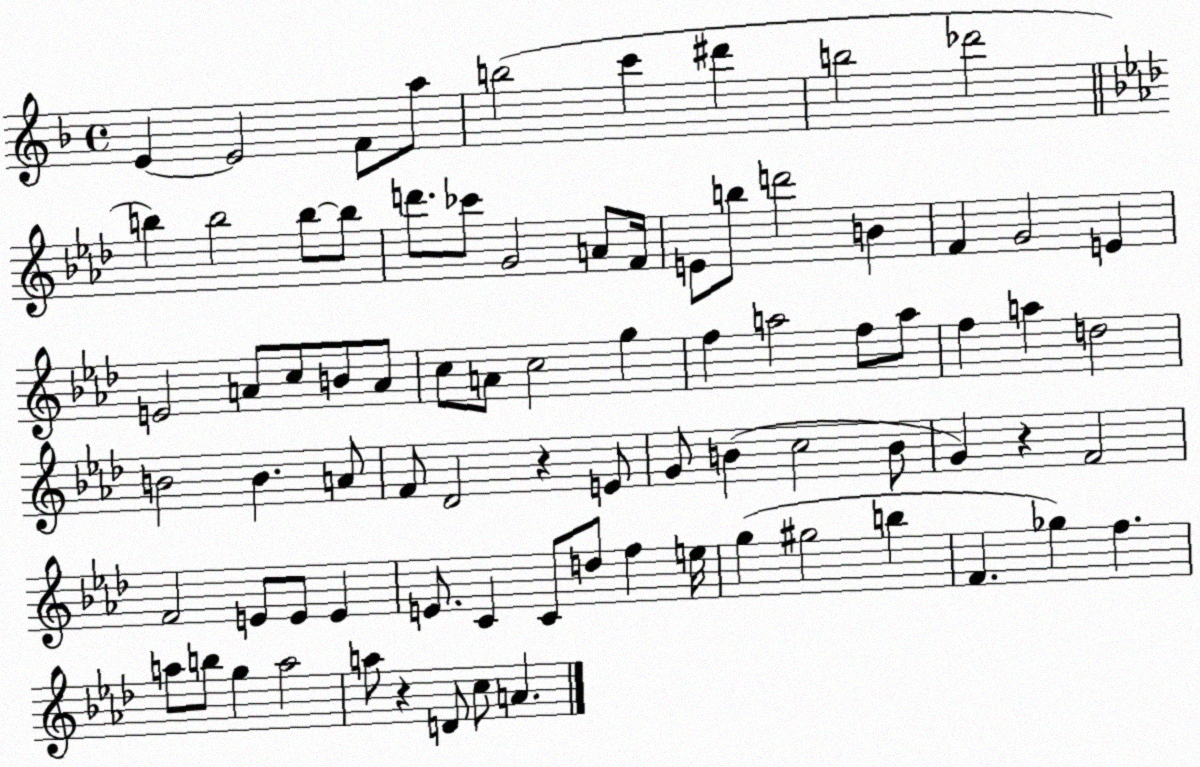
X:1
T:
M:C
L:1/8
K:F
E2- E4 F a | (=b4 c'2 ^d'2 | =b4 _d'4 ||
K:Fm
=b2) =b4 =b- =b | =d'3/2 _c' G4 =A F/2 | =E =b =d'4 =B2 | F2 G4 =E2 |
=E4 =A c =B =A | c =A c4 g2 | f2 =a4 f =a | f2 =a2 =d4 |
=B4 =B3 =A | F D4 z2 =E | G (=B2 c4 =B | G2) z2 F4 |
F4 =E =E =E2 | =E3/2 C2 C =d f2 =e/2 | (g2 ^g4 =b2 | F3 _g2) f3 |
=a =b g2 =a4 | =a z2 =D c =A3 |]